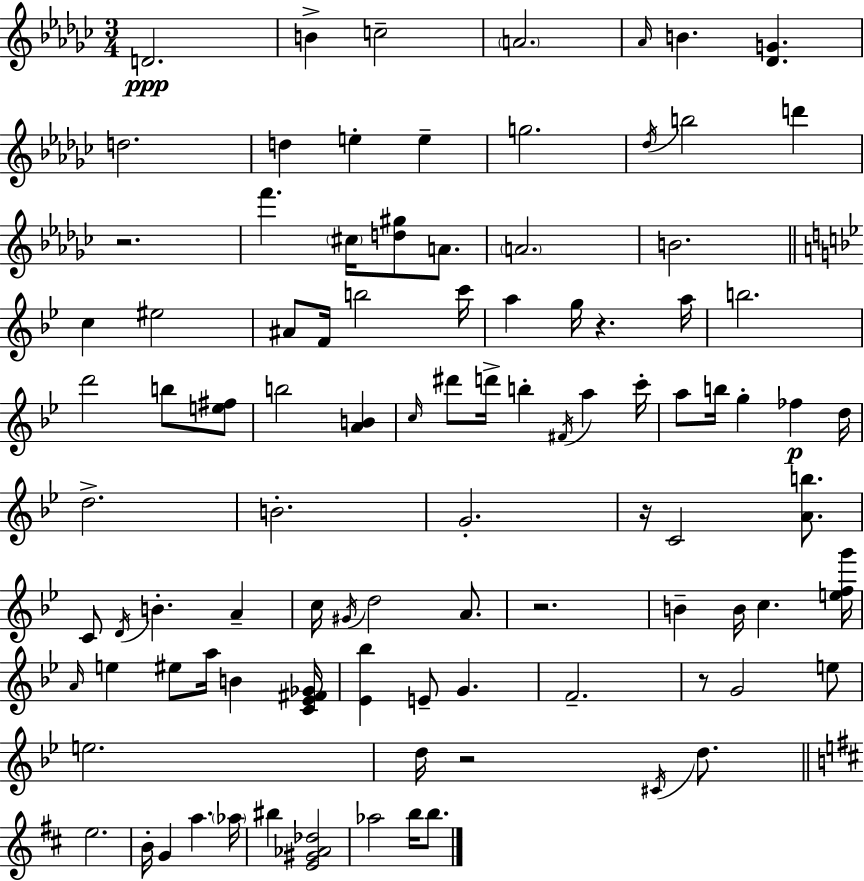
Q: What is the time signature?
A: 3/4